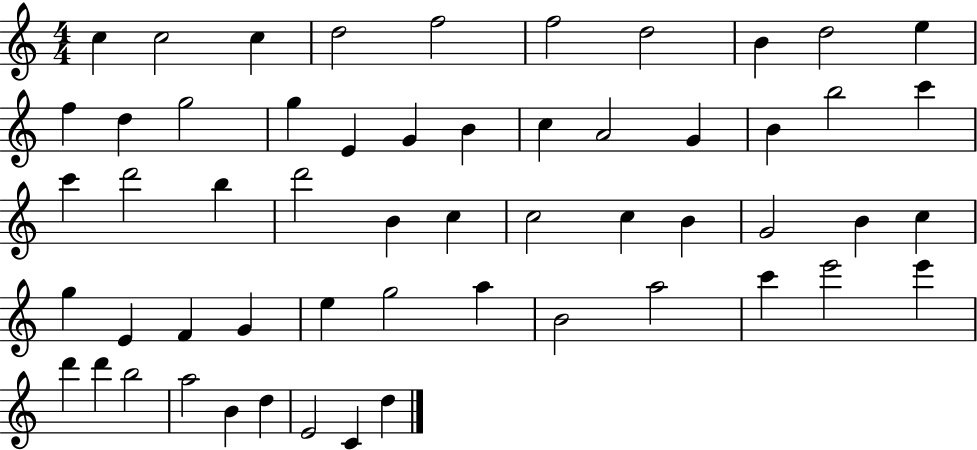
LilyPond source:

{
  \clef treble
  \numericTimeSignature
  \time 4/4
  \key c \major
  c''4 c''2 c''4 | d''2 f''2 | f''2 d''2 | b'4 d''2 e''4 | \break f''4 d''4 g''2 | g''4 e'4 g'4 b'4 | c''4 a'2 g'4 | b'4 b''2 c'''4 | \break c'''4 d'''2 b''4 | d'''2 b'4 c''4 | c''2 c''4 b'4 | g'2 b'4 c''4 | \break g''4 e'4 f'4 g'4 | e''4 g''2 a''4 | b'2 a''2 | c'''4 e'''2 e'''4 | \break d'''4 d'''4 b''2 | a''2 b'4 d''4 | e'2 c'4 d''4 | \bar "|."
}